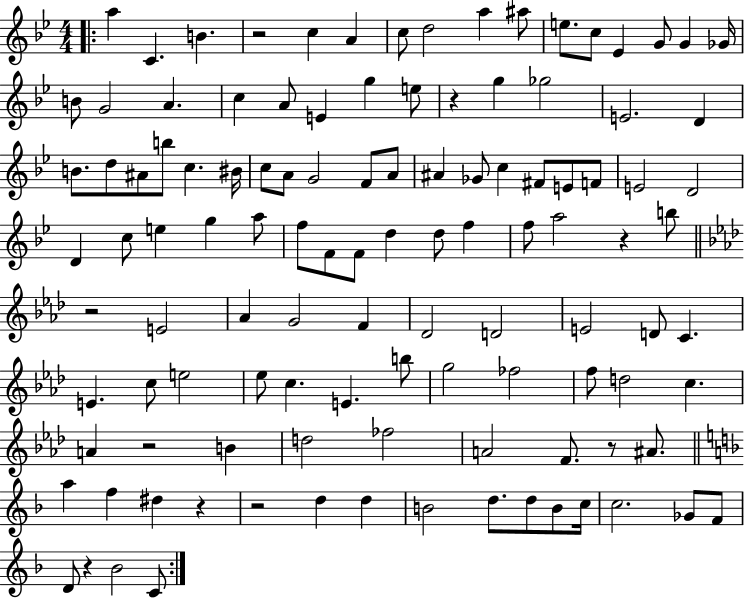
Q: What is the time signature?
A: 4/4